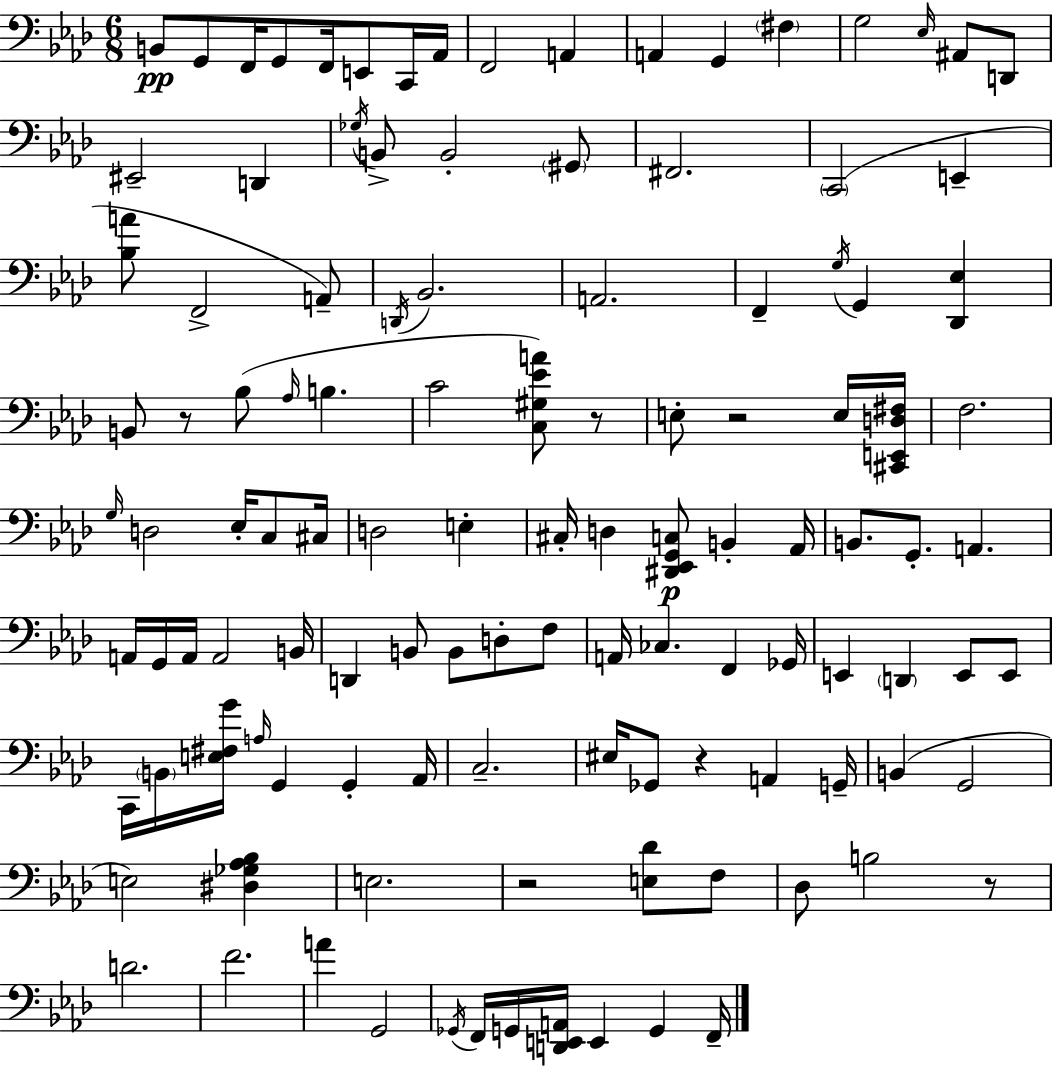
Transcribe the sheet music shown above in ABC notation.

X:1
T:
M:6/8
L:1/8
K:Fm clef=bass
!pp!=B,, G,, F,,/2 G,, F,,/2 =E,, C,,/2 A,,/2 | F,,4 =A,,2 | =A,,2 G,,2 ^F,2 | G,4 {E,/2} ^A,, =D,, |
!tenuto!^E,,4 =D,,2 | {/_G,/2} !accent!=B,, .=B,,4 ^G,, | ^F,,6 | (C,,4 !tenuto!=E,,2 |
[B,=A] !accent!F,,4 !tenuto!=A,,) | {/=D,,/2} B,,6 | =A,,6 | !tenuto!F,,2 {/G,/2} G,,2 [D,,E,]2 |
=B,, z (_B, {A,/2} =B,3 | C4 [C,^G,E=A]) z | .=E, z4 =E,/2 [^C,,=E,,=D,^F,]/2 | F,6 |
{G,/2} =D,4 .E,/2 C, ^C,/2 | =D,4 .=E,2 | .^C,/2 =D,2 !p![^D,,E,,G,,=C,] .=B,,2 A,,/2 | =B,,3/2 .G,,3/2 =A,,3 |
=A,,/2 G,,/2 =A,,/2 =A,,4 =B,,/2 | =D,,2 =B,, =B,, .=D, F, | =A,,/2 _C,3 F,,2 _G,,/2 | =E,,2 =D,,2 =E,, =E,, |
C,,/2 =B,,/2 [=E,^F,G]/2 {=A,/2} G,,2 .G,,2 _A,,/2 | !tenuto!C,6 | ^E,/2 _G,, z2 =A,,2 !tenuto!=G,,/2 | (=B,,2 G,,4 |
=E,4) [^D,_G,A,B,]2 | =E,6 | z4 [=E,D] F, | D, =B,4 z |
=D6 | F6 | =A2 G,,4 | {/_G,,/2} F,,/2 =G,,/2 [=D,,=E,,=A,,]/2 =E,,2 =G,,2 !tenuto!F,,/2 |]